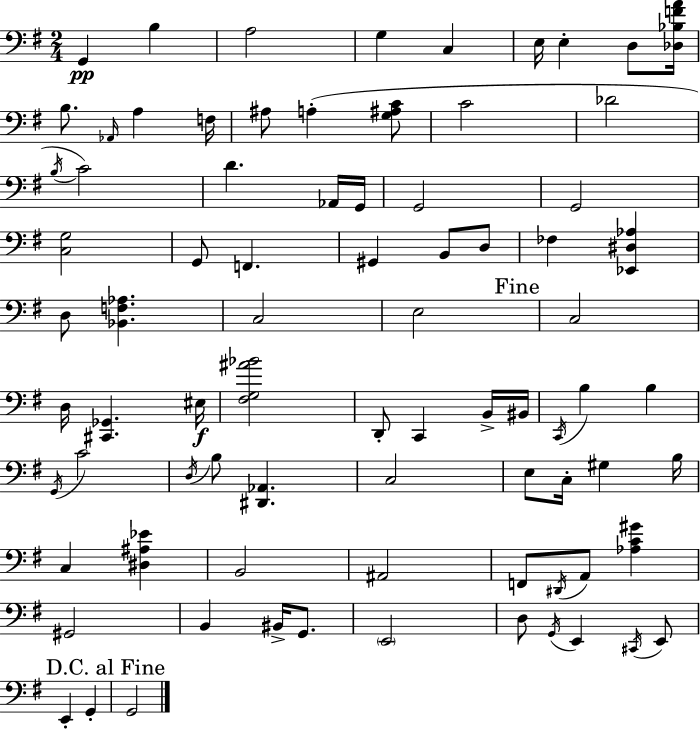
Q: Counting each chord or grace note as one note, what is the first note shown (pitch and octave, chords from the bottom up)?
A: G2